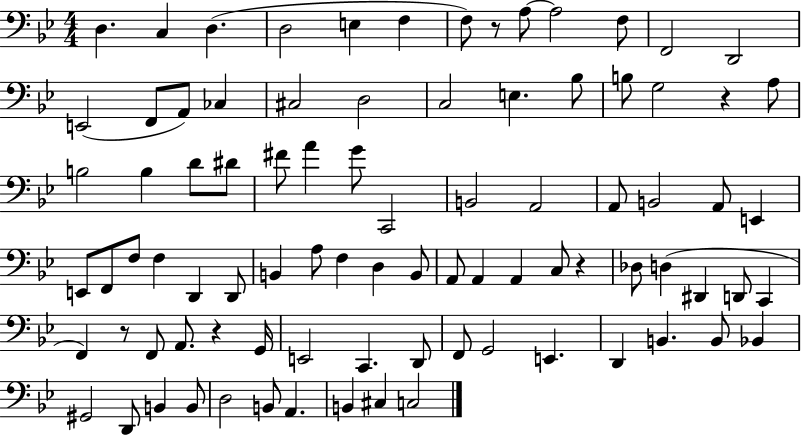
X:1
T:
M:4/4
L:1/8
K:Bb clef=bass
D,3 C,2 (D,3 | D,4 =E,2 F,2 | F,) z A,- A,4 F, | F,,4 D,,4 |
(=E,,4 F,, A,,) _C,2 | ^C,4 D,4 | C,4 =E,3 B, | =B, G,4 z2 A, |
=B,4 =B,2 D ^D | ^F A2 G C,,4 | =B,,4 A,,4 | A,, =B,,4 A,, =E,,2 |
=E,, F,, F, F,2 D,,2 D,, | =B,,2 A, F,2 D,2 =B,, | A,, A,,2 A,,2 C, z2 | _D, (=D,2 ^D,,2 =D,, C,,2 |
F,,2) z F,, A,,3/2 z2 G,,/2 | =E,,4 C,,3 D,, | F,, G,,4 =E,,3 | D,,2 =B,,3 =B,, _B,,2 |
^G,,4 D,, =B,,2 =B,, | D,4 =B,, A,,3 | =B,,2 ^C,2 =C,4 |]